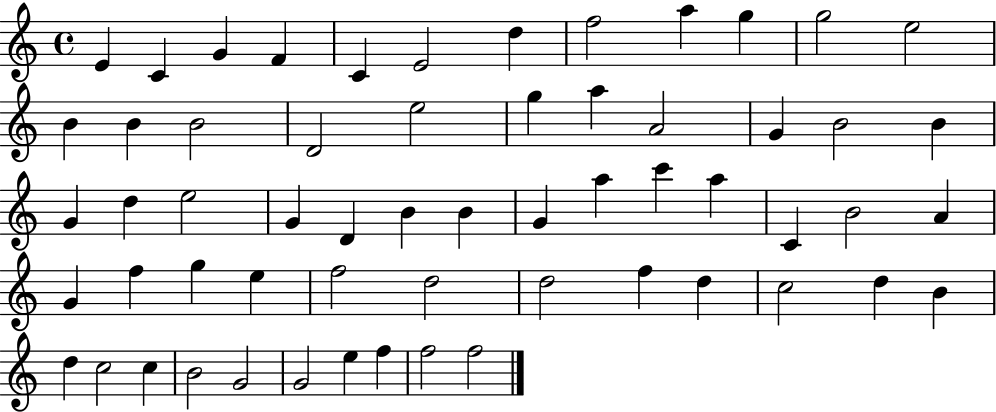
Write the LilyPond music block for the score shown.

{
  \clef treble
  \time 4/4
  \defaultTimeSignature
  \key c \major
  e'4 c'4 g'4 f'4 | c'4 e'2 d''4 | f''2 a''4 g''4 | g''2 e''2 | \break b'4 b'4 b'2 | d'2 e''2 | g''4 a''4 a'2 | g'4 b'2 b'4 | \break g'4 d''4 e''2 | g'4 d'4 b'4 b'4 | g'4 a''4 c'''4 a''4 | c'4 b'2 a'4 | \break g'4 f''4 g''4 e''4 | f''2 d''2 | d''2 f''4 d''4 | c''2 d''4 b'4 | \break d''4 c''2 c''4 | b'2 g'2 | g'2 e''4 f''4 | f''2 f''2 | \break \bar "|."
}